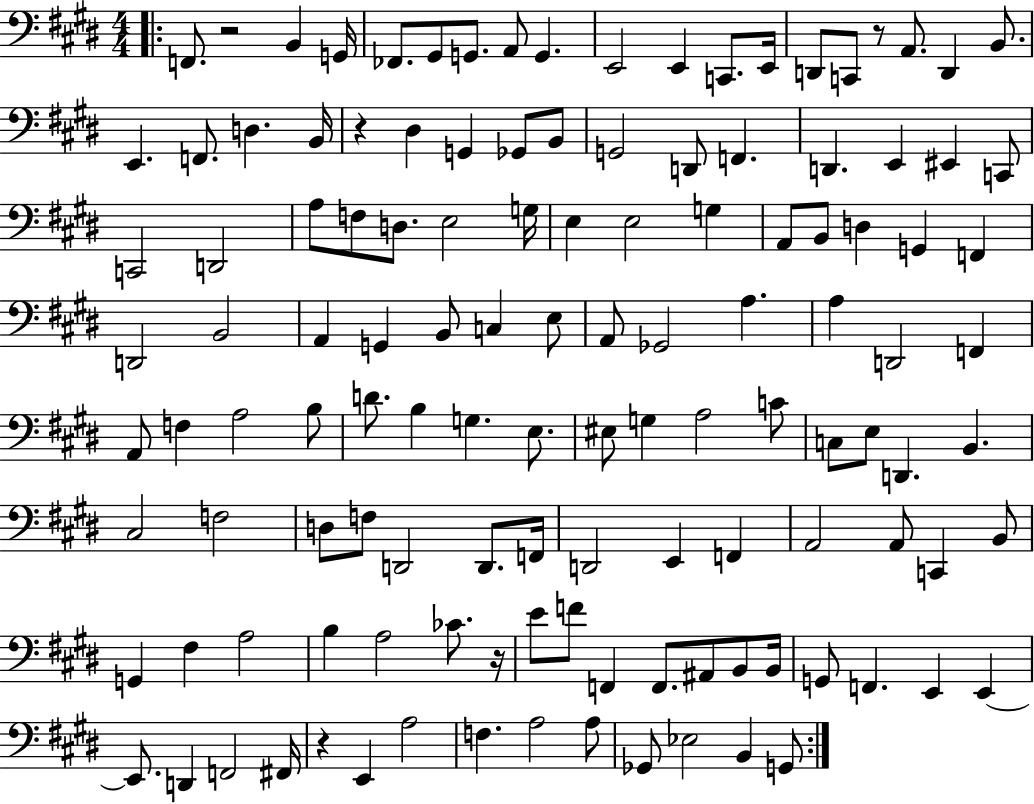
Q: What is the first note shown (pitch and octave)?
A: F2